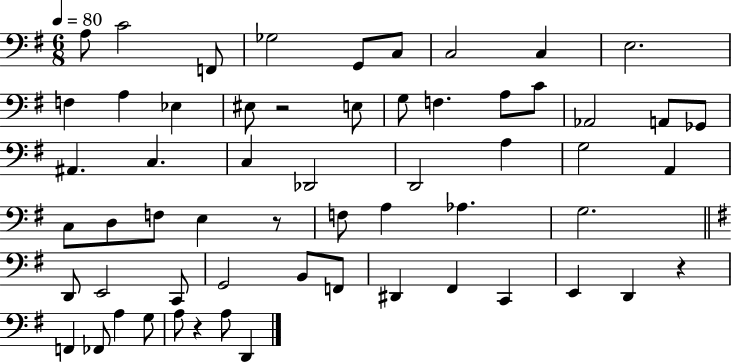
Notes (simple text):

A3/e C4/h F2/e Gb3/h G2/e C3/e C3/h C3/q E3/h. F3/q A3/q Eb3/q E#3/e R/h E3/e G3/e F3/q. A3/e C4/e Ab2/h A2/e Gb2/e A#2/q. C3/q. C3/q Db2/h D2/h A3/q G3/h A2/q C3/e D3/e F3/e E3/q R/e F3/e A3/q Ab3/q. G3/h. D2/e E2/h C2/e G2/h B2/e F2/e D#2/q F#2/q C2/q E2/q D2/q R/q F2/q Fb2/e A3/q G3/e A3/e R/q A3/e D2/q